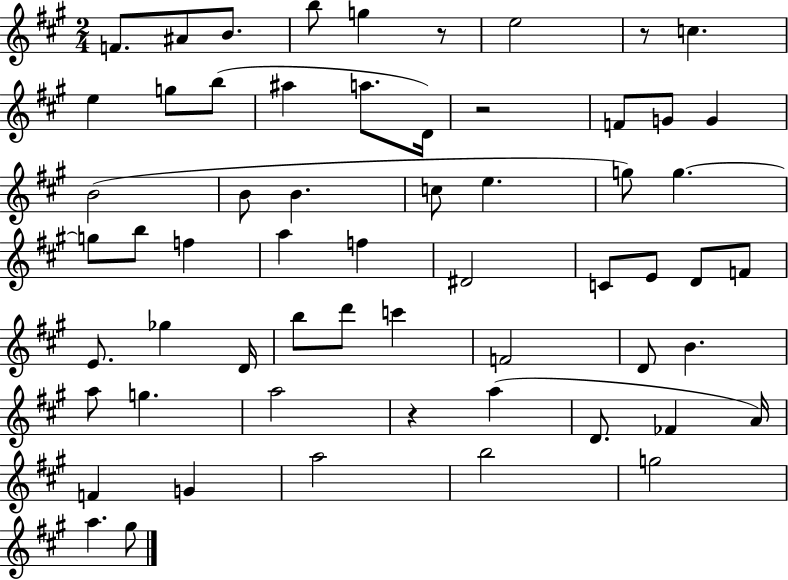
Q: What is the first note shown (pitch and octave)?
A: F4